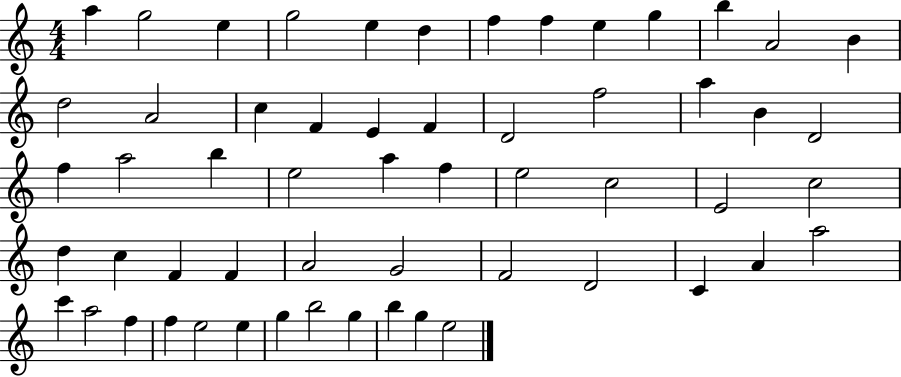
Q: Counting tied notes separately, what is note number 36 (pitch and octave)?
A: C5